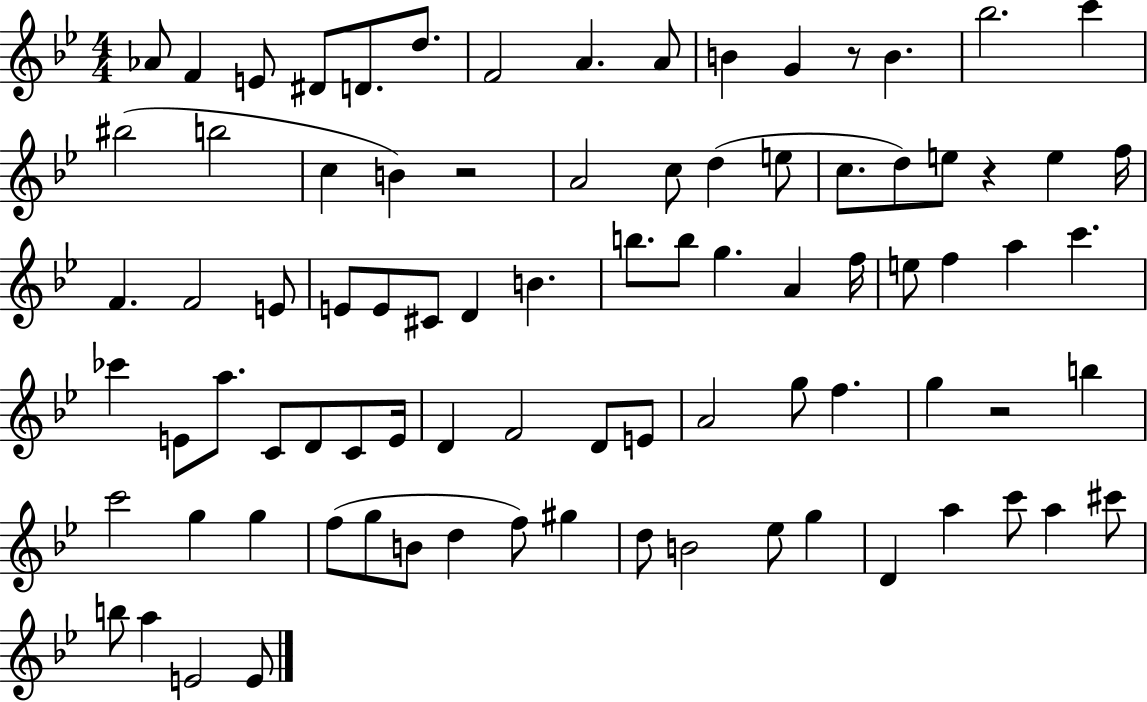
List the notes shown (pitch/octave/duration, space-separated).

Ab4/e F4/q E4/e D#4/e D4/e. D5/e. F4/h A4/q. A4/e B4/q G4/q R/e B4/q. Bb5/h. C6/q B#5/h B5/h C5/q B4/q R/h A4/h C5/e D5/q E5/e C5/e. D5/e E5/e R/q E5/q F5/s F4/q. F4/h E4/e E4/e E4/e C#4/e D4/q B4/q. B5/e. B5/e G5/q. A4/q F5/s E5/e F5/q A5/q C6/q. Cb6/q E4/e A5/e. C4/e D4/e C4/e E4/s D4/q F4/h D4/e E4/e A4/h G5/e F5/q. G5/q R/h B5/q C6/h G5/q G5/q F5/e G5/e B4/e D5/q F5/e G#5/q D5/e B4/h Eb5/e G5/q D4/q A5/q C6/e A5/q C#6/e B5/e A5/q E4/h E4/e